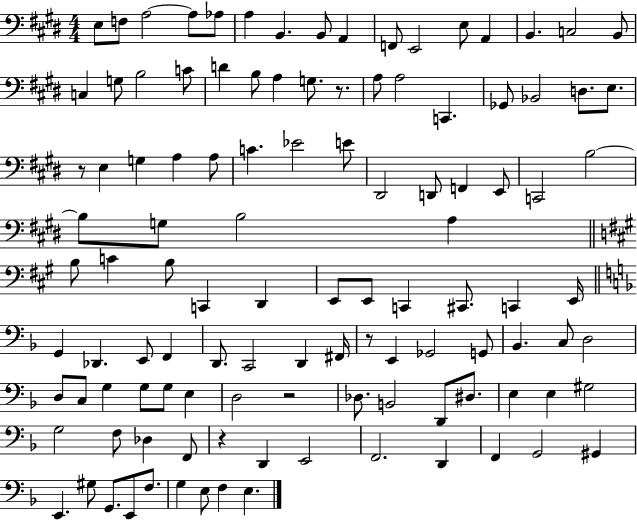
{
  \clef bass
  \numericTimeSignature
  \time 4/4
  \key e \major
  e8 f8 a2~ a8 aes8 | a4 b,4. b,8 a,4 | f,8 e,2 e8 a,4 | b,4. c2 b,8 | \break c4 g8 b2 c'8 | d'4 b8 a4 g8. r8. | a8 a2 c,4. | ges,8 bes,2 d8. e8. | \break r8 e4 g4 a4 a8 | c'4. ees'2 e'8 | dis,2 d,8 f,4 e,8 | c,2 b2~ | \break b8 g8 b2 a4 | \bar "||" \break \key a \major b8 c'4 b8 c,4 d,4 | e,8 e,8 c,4 cis,8. c,4 e,16 | \bar "||" \break \key d \minor g,4 des,4. e,8 f,4 | d,8. c,2 d,4 fis,16 | r8 e,4 ges,2 g,8 | bes,4. c8 d2 | \break d8 c8 g4 g8 g8 e4 | d2 r2 | des8. b,2 d,8 dis8. | e4 e4 gis2 | \break g2 f8 des4 f,8 | r4 d,4 e,2 | f,2. d,4 | f,4 g,2 gis,4 | \break e,4. gis8 g,8. e,8 f8. | g4 e8 f4 e4. | \bar "|."
}